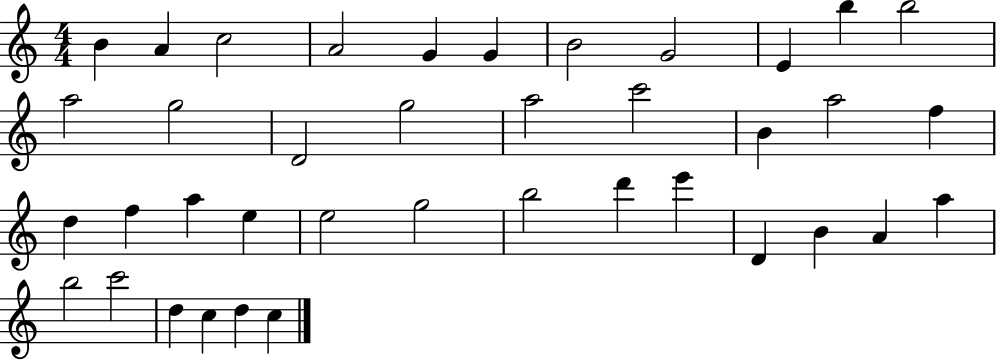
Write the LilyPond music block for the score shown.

{
  \clef treble
  \numericTimeSignature
  \time 4/4
  \key c \major
  b'4 a'4 c''2 | a'2 g'4 g'4 | b'2 g'2 | e'4 b''4 b''2 | \break a''2 g''2 | d'2 g''2 | a''2 c'''2 | b'4 a''2 f''4 | \break d''4 f''4 a''4 e''4 | e''2 g''2 | b''2 d'''4 e'''4 | d'4 b'4 a'4 a''4 | \break b''2 c'''2 | d''4 c''4 d''4 c''4 | \bar "|."
}